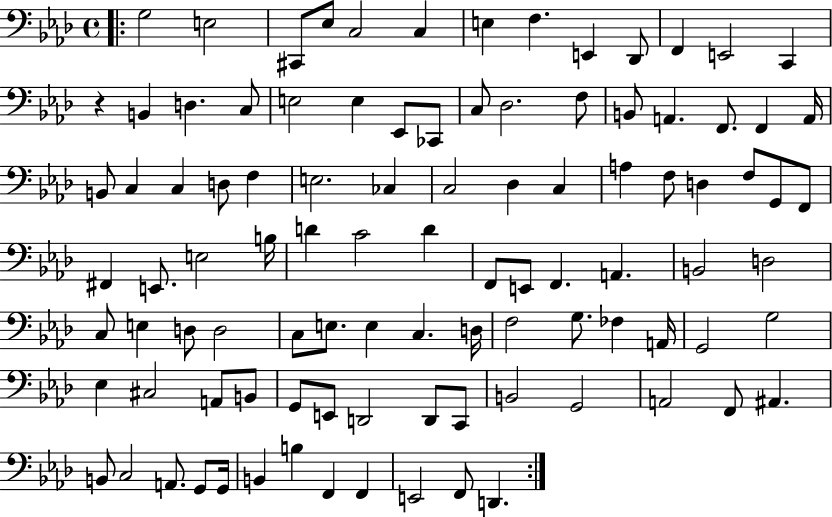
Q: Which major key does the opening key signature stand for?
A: Ab major